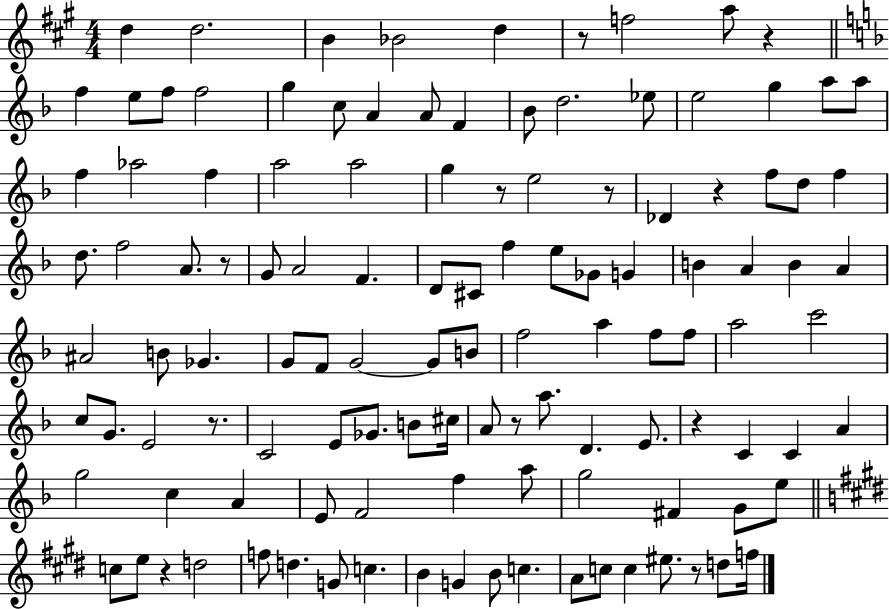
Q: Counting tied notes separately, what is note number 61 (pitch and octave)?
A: F5